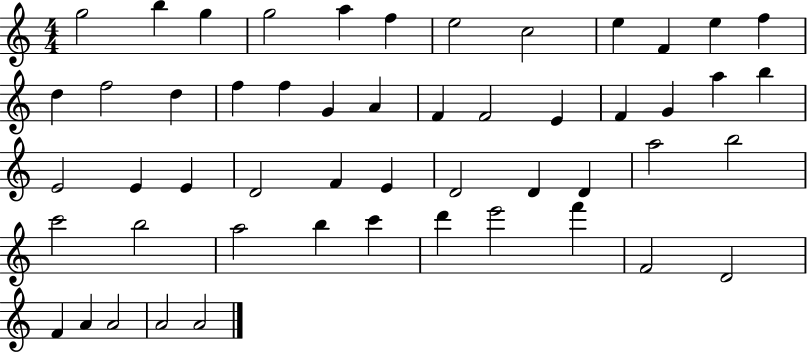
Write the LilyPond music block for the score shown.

{
  \clef treble
  \numericTimeSignature
  \time 4/4
  \key c \major
  g''2 b''4 g''4 | g''2 a''4 f''4 | e''2 c''2 | e''4 f'4 e''4 f''4 | \break d''4 f''2 d''4 | f''4 f''4 g'4 a'4 | f'4 f'2 e'4 | f'4 g'4 a''4 b''4 | \break e'2 e'4 e'4 | d'2 f'4 e'4 | d'2 d'4 d'4 | a''2 b''2 | \break c'''2 b''2 | a''2 b''4 c'''4 | d'''4 e'''2 f'''4 | f'2 d'2 | \break f'4 a'4 a'2 | a'2 a'2 | \bar "|."
}